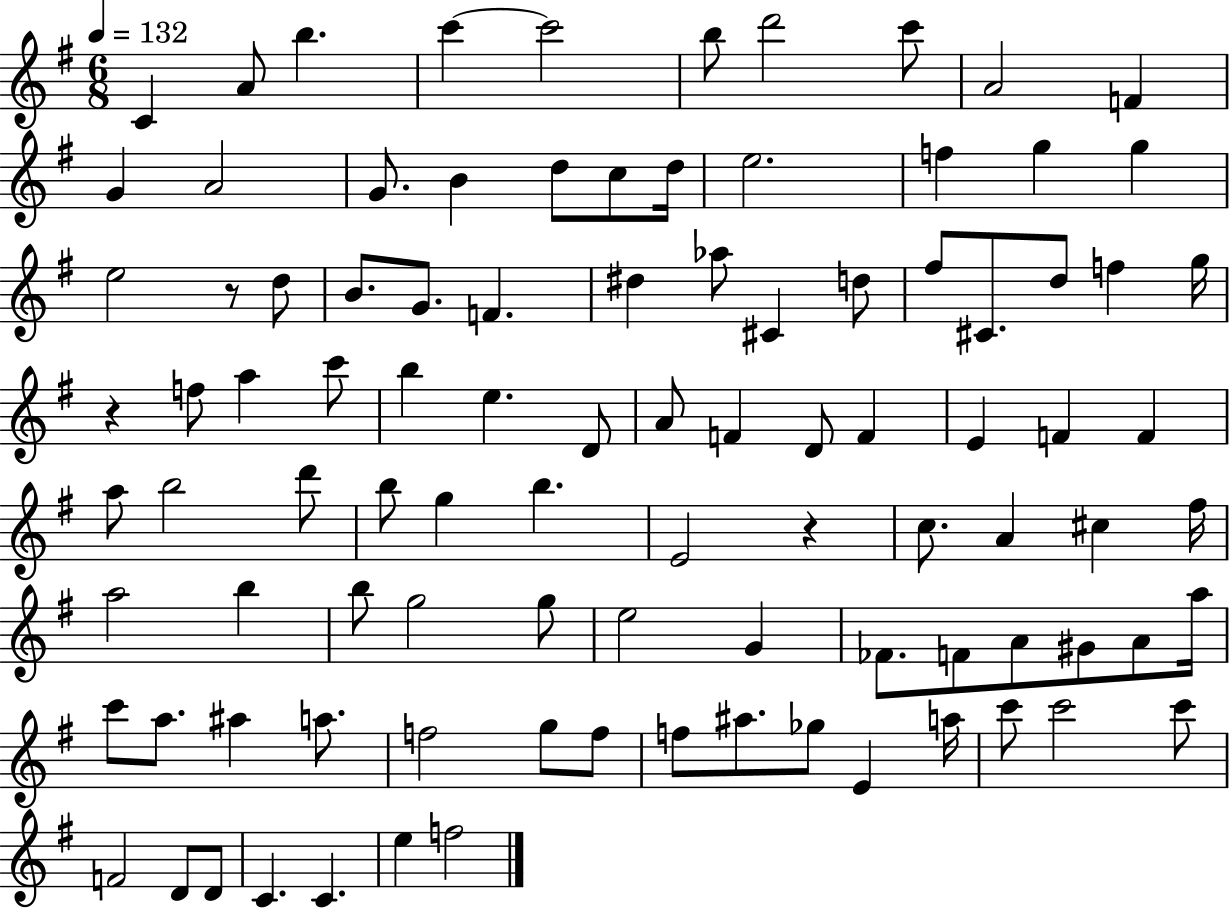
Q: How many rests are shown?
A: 3